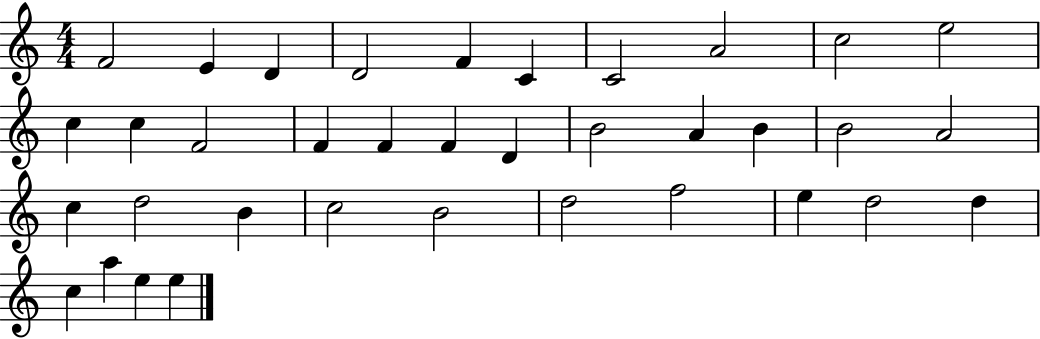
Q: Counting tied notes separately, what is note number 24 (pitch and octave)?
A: D5